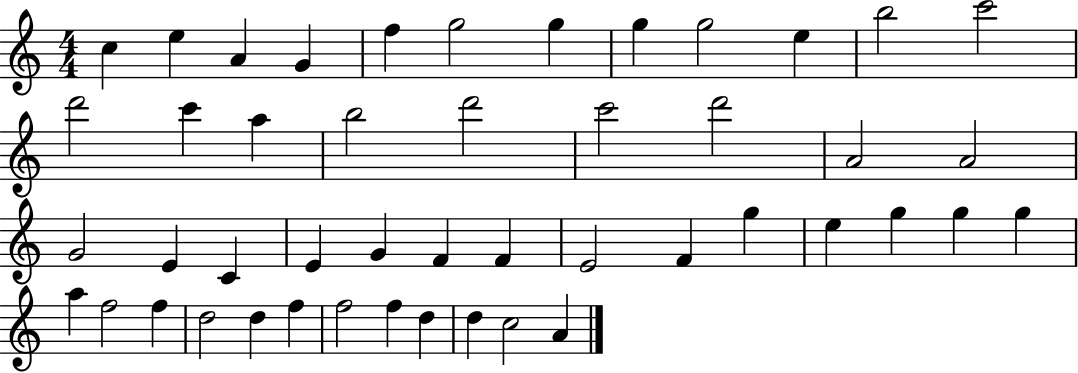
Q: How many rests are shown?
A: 0